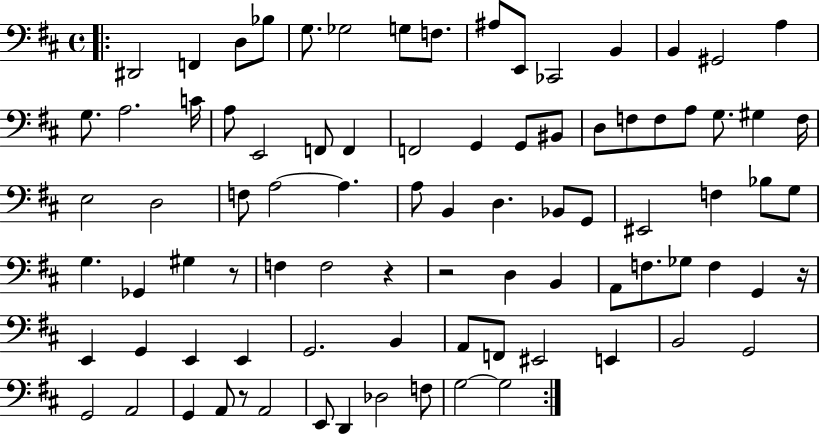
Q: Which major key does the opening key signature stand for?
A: D major